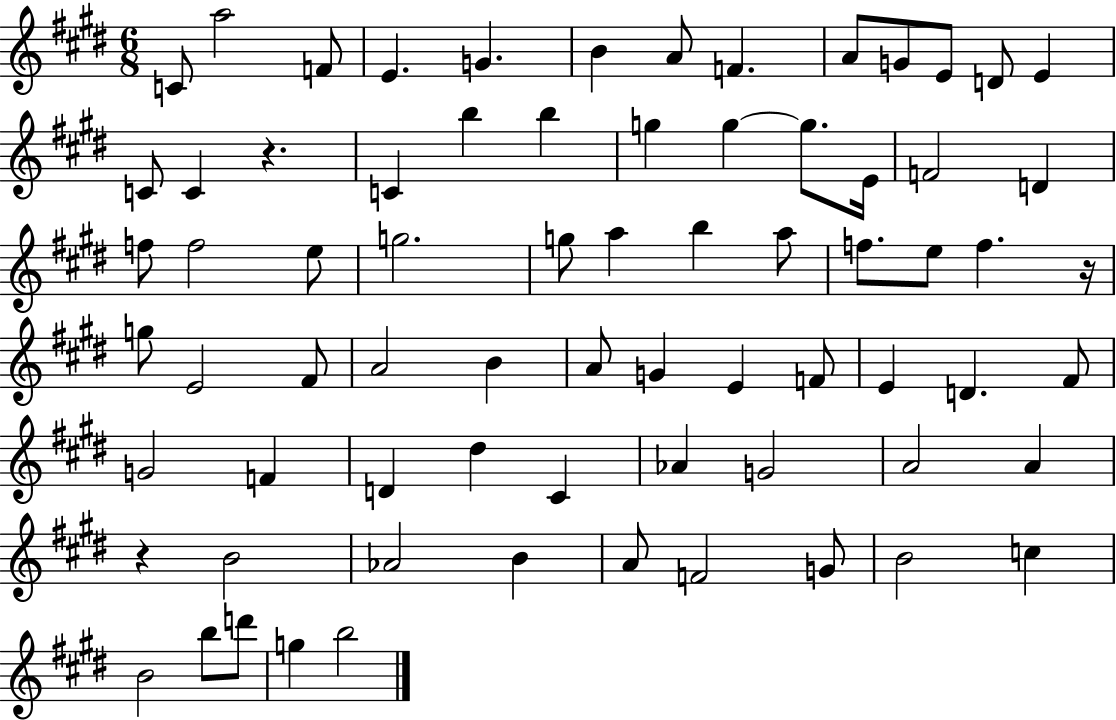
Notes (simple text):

C4/e A5/h F4/e E4/q. G4/q. B4/q A4/e F4/q. A4/e G4/e E4/e D4/e E4/q C4/e C4/q R/q. C4/q B5/q B5/q G5/q G5/q G5/e. E4/s F4/h D4/q F5/e F5/h E5/e G5/h. G5/e A5/q B5/q A5/e F5/e. E5/e F5/q. R/s G5/e E4/h F#4/e A4/h B4/q A4/e G4/q E4/q F4/e E4/q D4/q. F#4/e G4/h F4/q D4/q D#5/q C#4/q Ab4/q G4/h A4/h A4/q R/q B4/h Ab4/h B4/q A4/e F4/h G4/e B4/h C5/q B4/h B5/e D6/e G5/q B5/h